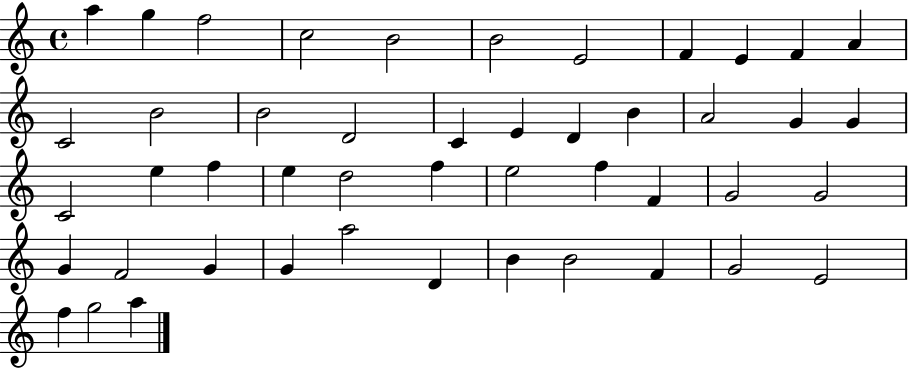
X:1
T:
M:C
L:1/8
K:C
a2 g2 f4 | c4 B4 | B4 E4 | F2 E2 F2 A2 |
C4 B4 | B4 D4 | C2 E2 D2 B2 | A4 G2 G2 |
C4 e2 f2 | e2 d4 f2 | e4 f2 F2 | G4 G4 |
G2 F4 G2 | G2 a4 D2 | B2 B4 F2 | G4 E4 |
f2 g4 a2 |]